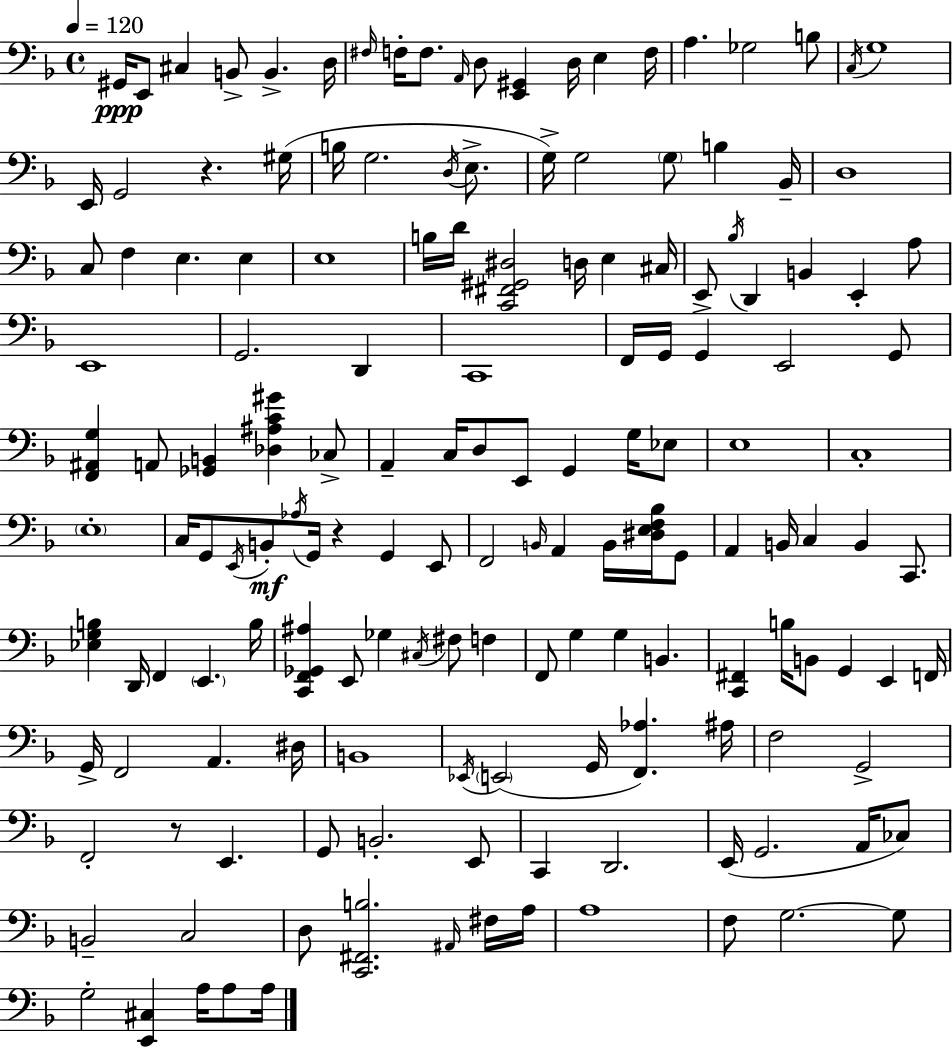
G#2/s E2/e C#3/q B2/e B2/q. D3/s {F#3/s} F3/s F3/e. {A2/s} D3/e [E2,G#2]/q D3/s E3/q F3/s A3/q. Gb3/h B3/e {C3/s} G3/w E2/s G2/h R/q. G#3/s B3/s G3/h. {D3/s} E3/e. G3/s G3/h G3/e B3/q Bb2/s D3/w C3/e F3/q E3/q. E3/q E3/w B3/s D4/s [C2,F#2,G#2,D#3]/h D3/s E3/q C#3/s E2/e {Bb3/s} D2/q B2/q E2/q A3/e E2/w G2/h. D2/q C2/w F2/s G2/s G2/q E2/h G2/e [F2,A#2,G3]/q A2/e [Gb2,B2]/q [Db3,A#3,C4,G#4]/q Cb3/e A2/q C3/s D3/e E2/e G2/q G3/s Eb3/e E3/w C3/w E3/w C3/s G2/e {E2/s} B2/e {Ab3/s} G2/s R/q G2/q E2/e F2/h {B2/s} A2/q B2/s [D#3,E3,F3,Bb3]/s G2/e A2/q B2/s C3/q B2/q C2/e. [Eb3,G3,B3]/q D2/s F2/q E2/q. B3/s [C2,F2,Gb2,A#3]/q E2/e Gb3/q {C#3/s} F#3/e F3/q F2/e G3/q G3/q B2/q. [C2,F#2]/q B3/s B2/e G2/q E2/q F2/s G2/s F2/h A2/q. D#3/s B2/w {Eb2/s} E2/h G2/s [F2,Ab3]/q. A#3/s F3/h G2/h F2/h R/e E2/q. G2/e B2/h. E2/e C2/q D2/h. E2/s G2/h. A2/s Cb3/e B2/h C3/h D3/e [C2,F#2,B3]/h. {A#2/s} F#3/s A3/s A3/w F3/e G3/h. G3/e G3/h [E2,C#3]/q A3/s A3/e A3/s